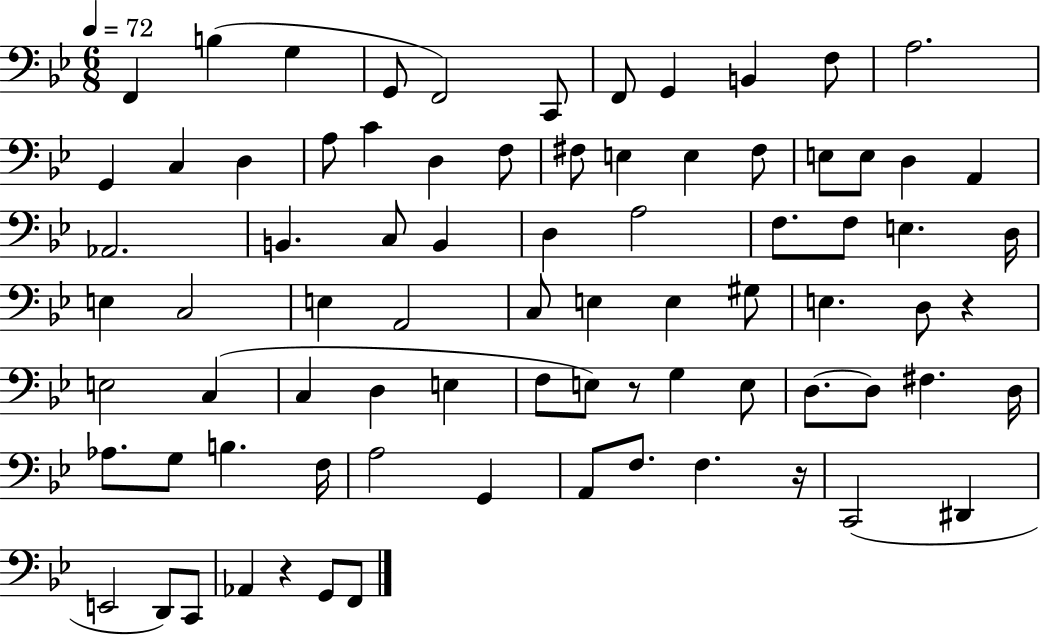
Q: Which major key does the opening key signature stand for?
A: Bb major